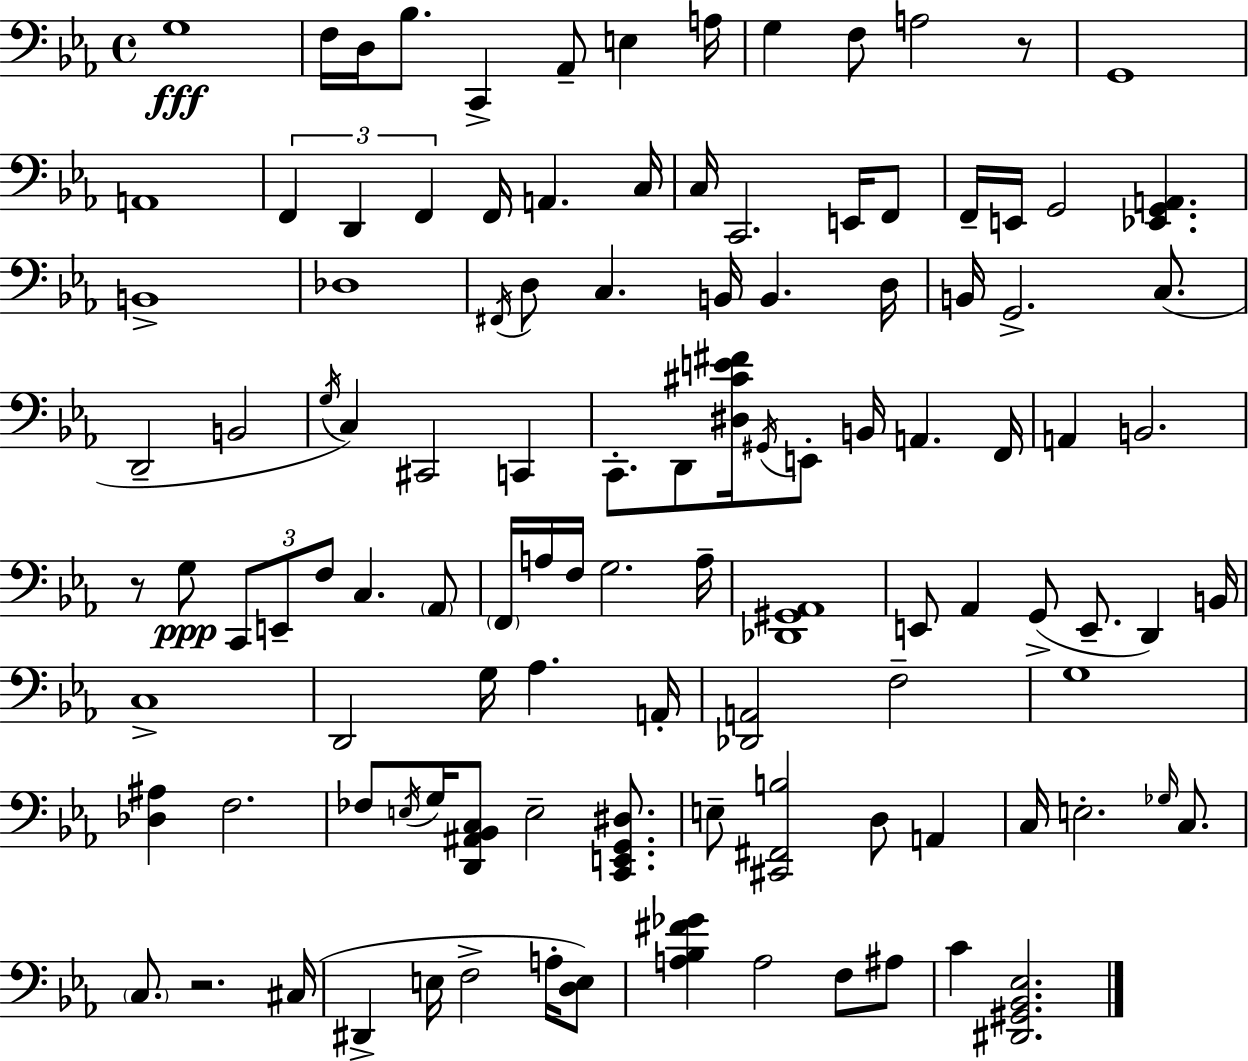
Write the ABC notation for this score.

X:1
T:
M:C
L:1/8
K:Cm clef=bass
!fff!G,8 | F,/2 D,/2 B,3/2 !accent!C,,2 !tenuto!A,, =E,2 =A,/2 | G,2 F, =A,4 z | G,,8 |
=A,,8 | (3F,,2 D,,2 F,,2 F,,/2 =A,,3 C,/2 | C,/2 C,,6 =E,,/2 F,, | !tenuto!F,,/2 =E,,/2 G,,4 [_E,,G,,=A,,]3 |
!accent!=B,,8 | _D,8 | {/^F,,/2} D, C,3 =B,,/2 =B,,3 D,/2 | =B,,/2 !accent!G,,6 (C,3/2 |
!tenuto!D,,4 =B,,4 | {/G,/2} C,2) ^C,,4 =C,,2 | .C,,3/2 D,, [^D,^C=E^F]/2 {/^G,,/2} .=E,, =B,,/2 =A,,3 =F,,/2 | =A,,2 =B,,6 |
z !ppp!G, (3C,, !tenuto!=E,, F, C,3 A,, | F,,/2 =A,/2 F,/2 G,6 !tenuto!=A,/2 | [_D,,^G,,A,,]8 | =E,, A,,2 (!accent!G,, !tenuto!=E,,3/2 D,,2) =B,,/2 |
!accent!C,8 | D,,4 G,/2 A,3 .=A,,/2 | [_D,,=A,,]4 !tenuto!F,4 | G,8 |
[_D,^A,]2 F,6 | _F, {/=E,/2} G,/2 [D,,^A,,B,,C,] !tenuto!=E,4 [C,,=E,,G,,^D,]3/2 | !tenuto!=E, [^C,,^F,,=B,]4 D, =A,,2 | C,/2 .=E,6 {_G,/2} C,3/2 |
C,3/2 z6 (^C,/2 | !accent!^D,,2 =E,/2 !accent!F,4 .=A,/2 [=D,=E,]) | [=A,B,^F_G]2 =A,4 =F, ^A, | C2 [^D,,^G,,B,,E,]6 |]